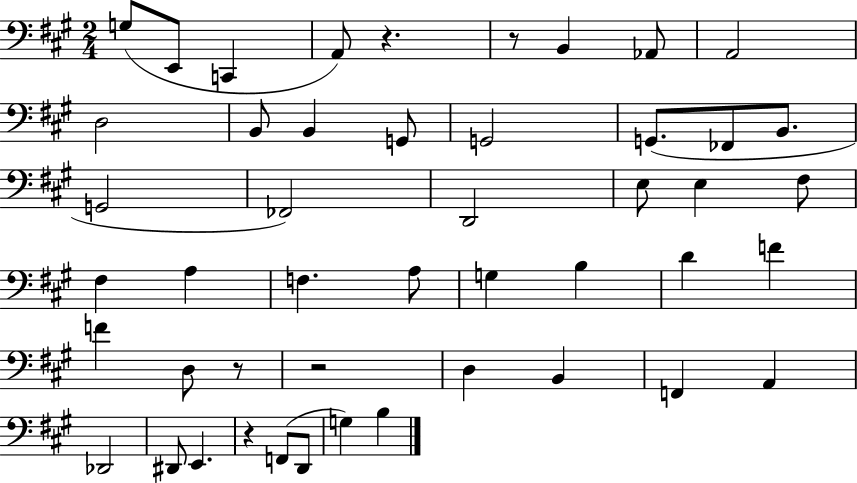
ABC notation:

X:1
T:
M:2/4
L:1/8
K:A clef=bass
(=G, E,, =C,,2 | A,,) z3 | z B,,2 _A,, | A,,4 |
D,4 | B,, B,,2 =G,, | =G,,4 | (=G,,3/2 _F,, B,,3/2 |
=G,,4 | _F,,4) | D,,4 | E, E,2 F, |
F,2 A,2 | =F,3 A, | =G,2 B,2 | D2 =F2 |
=F2 D, z | z4 | D,2 B,,2 | =F,,2 A,,2 |
_D,,4 | ^D,, E,,3 | z2 (=F,, D,, | =G,2) B,2 |]